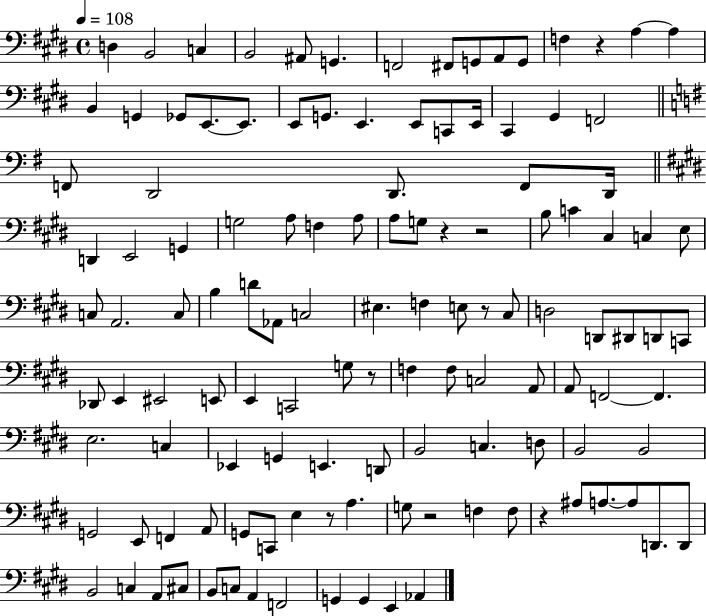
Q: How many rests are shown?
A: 8